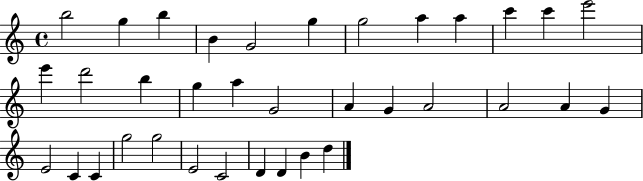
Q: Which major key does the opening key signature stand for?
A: C major